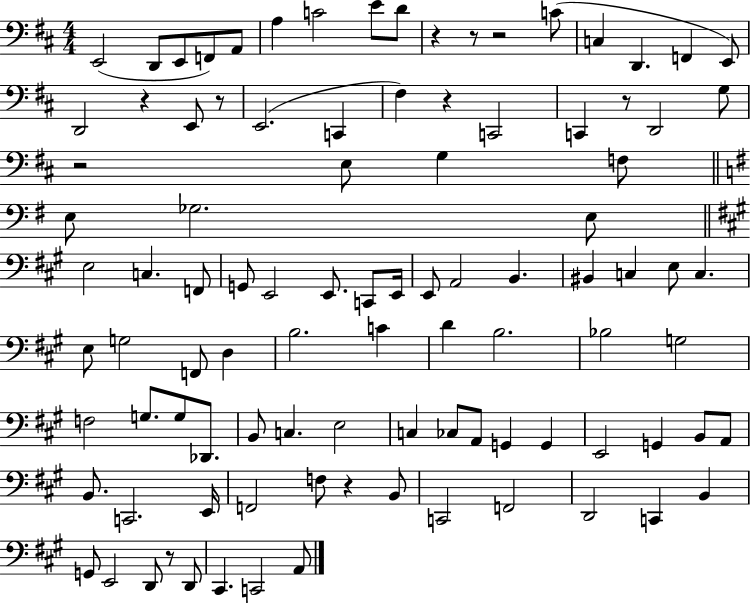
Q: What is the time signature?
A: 4/4